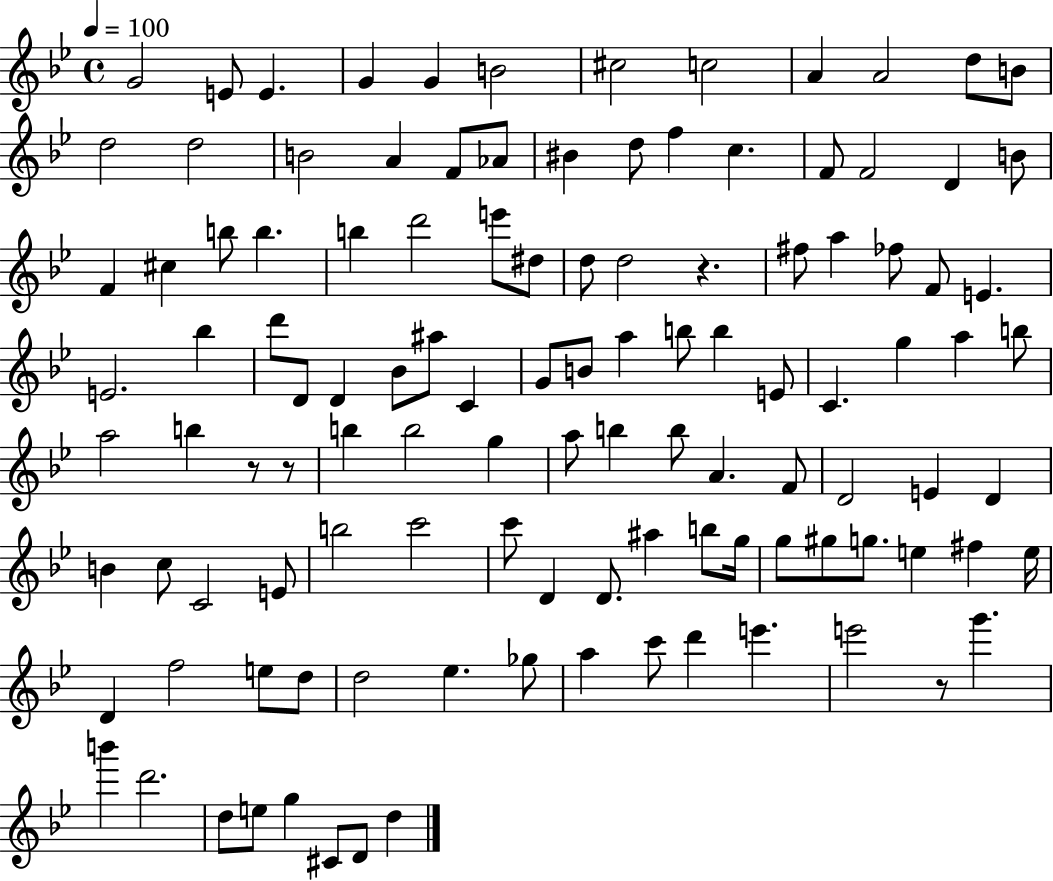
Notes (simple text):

G4/h E4/e E4/q. G4/q G4/q B4/h C#5/h C5/h A4/q A4/h D5/e B4/e D5/h D5/h B4/h A4/q F4/e Ab4/e B#4/q D5/e F5/q C5/q. F4/e F4/h D4/q B4/e F4/q C#5/q B5/e B5/q. B5/q D6/h E6/e D#5/e D5/e D5/h R/q. F#5/e A5/q Fb5/e F4/e E4/q. E4/h. Bb5/q D6/e D4/e D4/q Bb4/e A#5/e C4/q G4/e B4/e A5/q B5/e B5/q E4/e C4/q. G5/q A5/q B5/e A5/h B5/q R/e R/e B5/q B5/h G5/q A5/e B5/q B5/e A4/q. F4/e D4/h E4/q D4/q B4/q C5/e C4/h E4/e B5/h C6/h C6/e D4/q D4/e. A#5/q B5/e G5/s G5/e G#5/e G5/e. E5/q F#5/q E5/s D4/q F5/h E5/e D5/e D5/h Eb5/q. Gb5/e A5/q C6/e D6/q E6/q. E6/h R/e G6/q. B6/q D6/h. D5/e E5/e G5/q C#4/e D4/e D5/q